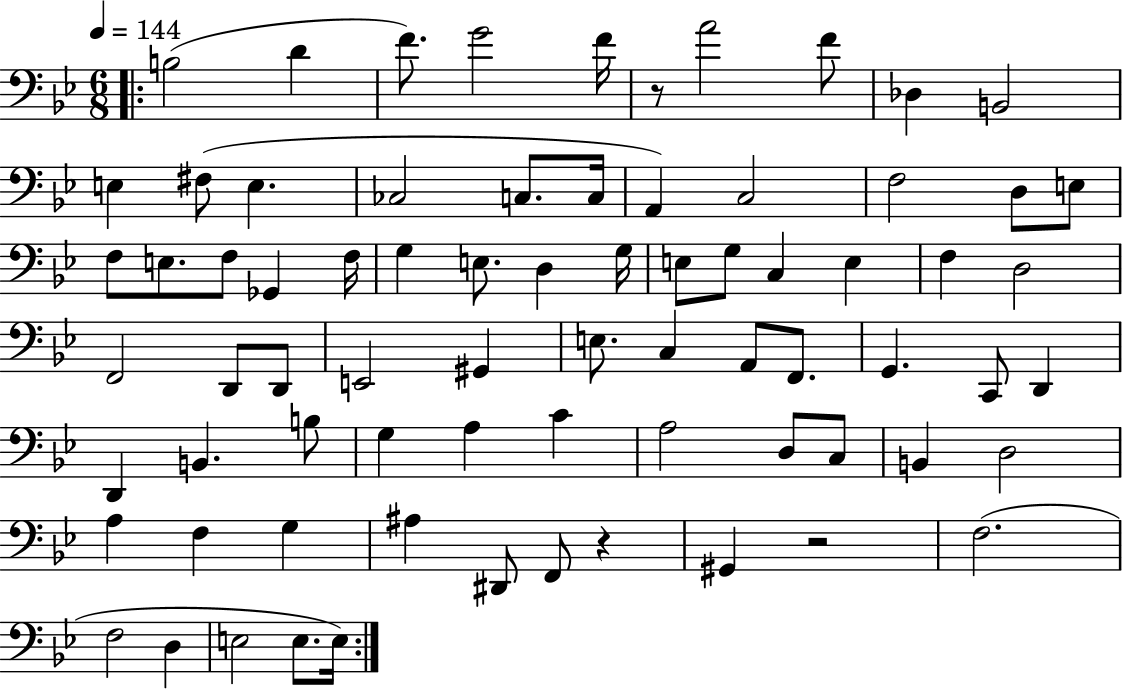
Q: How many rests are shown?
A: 3